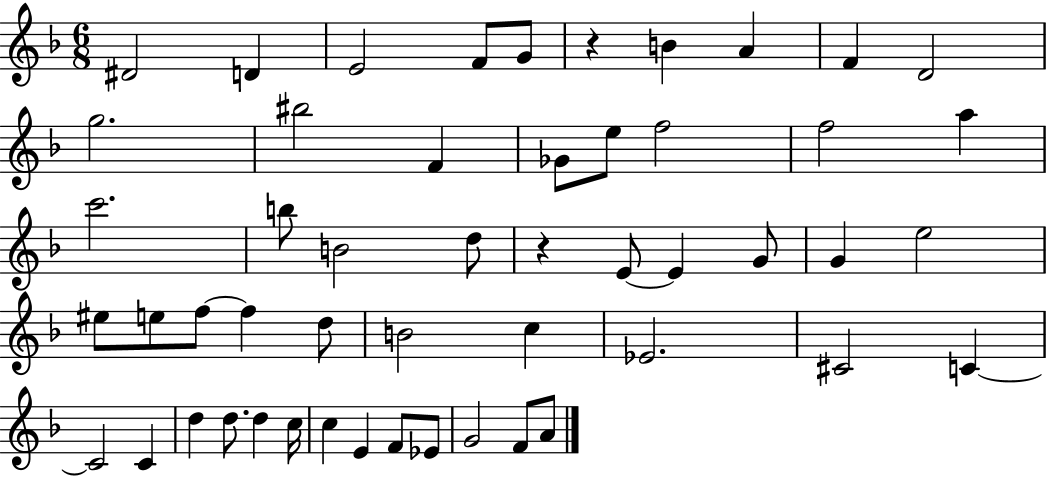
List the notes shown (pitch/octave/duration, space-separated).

D#4/h D4/q E4/h F4/e G4/e R/q B4/q A4/q F4/q D4/h G5/h. B#5/h F4/q Gb4/e E5/e F5/h F5/h A5/q C6/h. B5/e B4/h D5/e R/q E4/e E4/q G4/e G4/q E5/h E#5/e E5/e F5/e F5/q D5/e B4/h C5/q Eb4/h. C#4/h C4/q C4/h C4/q D5/q D5/e. D5/q C5/s C5/q E4/q F4/e Eb4/e G4/h F4/e A4/e